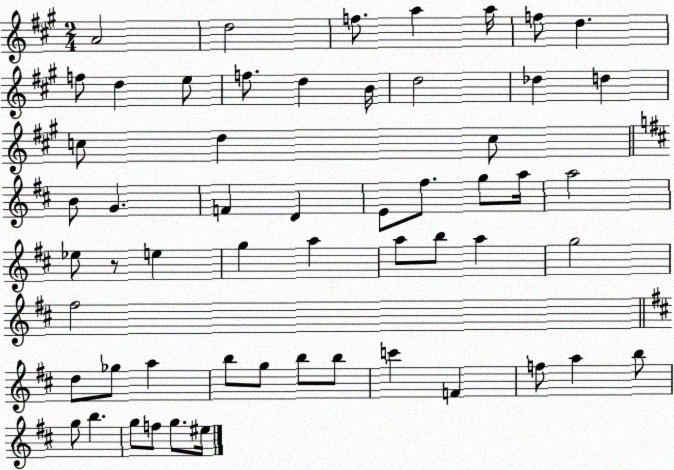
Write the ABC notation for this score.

X:1
T:
M:2/4
L:1/8
K:A
A4 | d4 | =f3/2 a2 a/2 | =f d3 |
=f d2 e | =f3/2 d2 B/2 | d4 | _d2 =d2 |
=c d2 =c ||
K:D
B G3 | =F2 D2 | E f3/2 g a/2 | a4 |
_e z =e2 | g2 a2 | a b a2 | g4 |
f4 ||
K:D
d _g a2 | b g b b | =c'2 =F2 | =f a2 b |
g b3 | g =f g3/2 ^e/2 |]